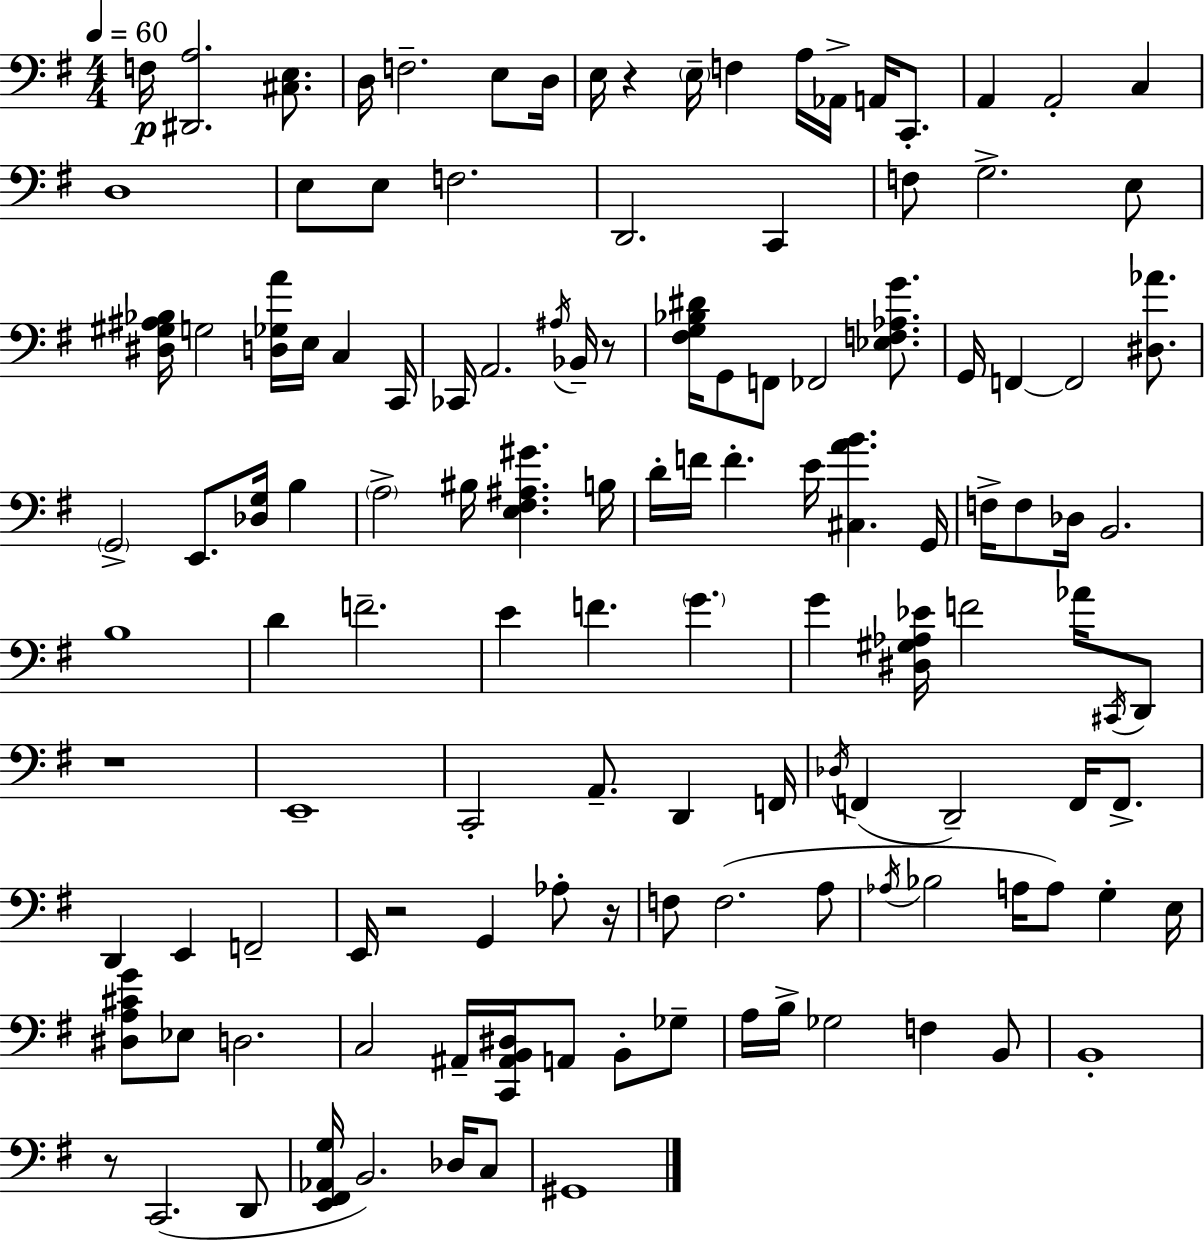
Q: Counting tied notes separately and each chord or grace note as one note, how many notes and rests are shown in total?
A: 128